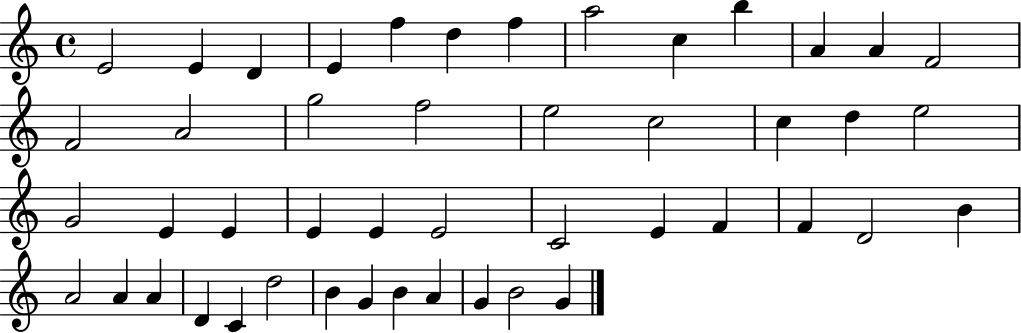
{
  \clef treble
  \time 4/4
  \defaultTimeSignature
  \key c \major
  e'2 e'4 d'4 | e'4 f''4 d''4 f''4 | a''2 c''4 b''4 | a'4 a'4 f'2 | \break f'2 a'2 | g''2 f''2 | e''2 c''2 | c''4 d''4 e''2 | \break g'2 e'4 e'4 | e'4 e'4 e'2 | c'2 e'4 f'4 | f'4 d'2 b'4 | \break a'2 a'4 a'4 | d'4 c'4 d''2 | b'4 g'4 b'4 a'4 | g'4 b'2 g'4 | \break \bar "|."
}